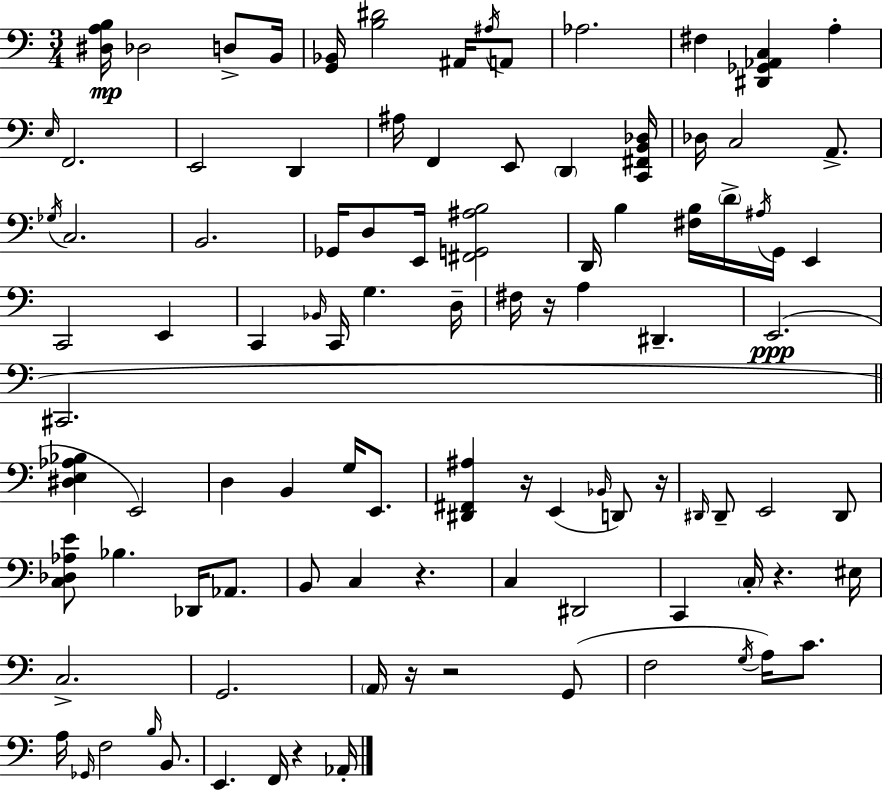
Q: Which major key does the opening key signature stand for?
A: C major